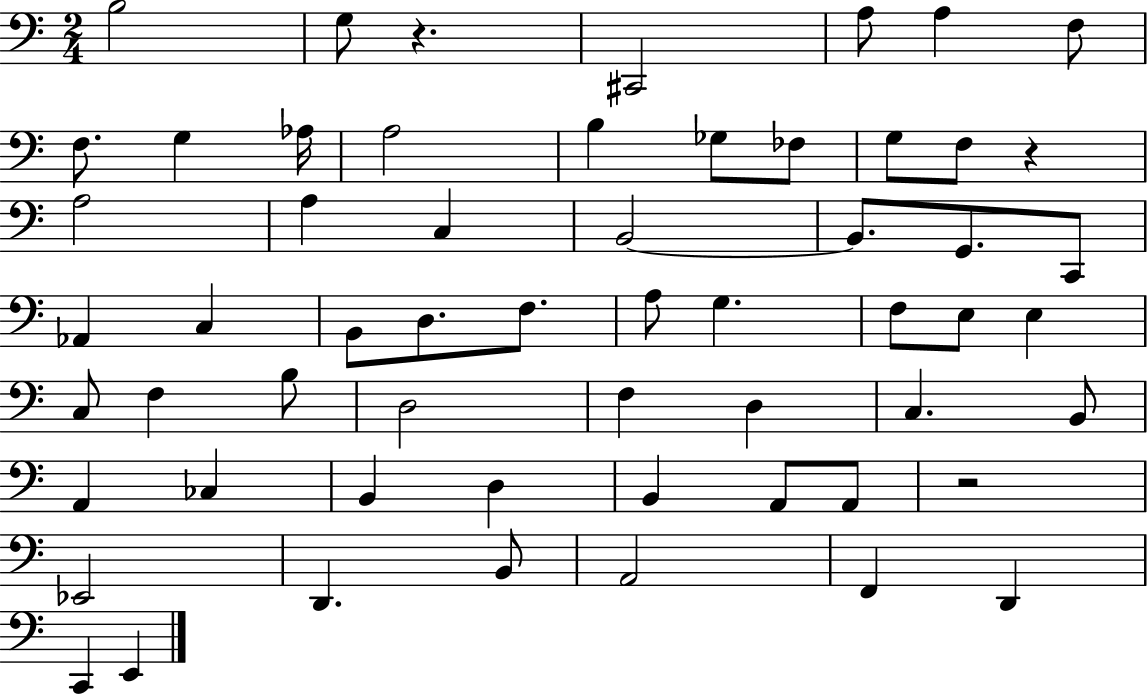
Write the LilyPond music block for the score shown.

{
  \clef bass
  \numericTimeSignature
  \time 2/4
  \key c \major
  b2 | g8 r4. | cis,2 | a8 a4 f8 | \break f8. g4 aes16 | a2 | b4 ges8 fes8 | g8 f8 r4 | \break a2 | a4 c4 | b,2~ | b,8. g,8. c,8 | \break aes,4 c4 | b,8 d8. f8. | a8 g4. | f8 e8 e4 | \break c8 f4 b8 | d2 | f4 d4 | c4. b,8 | \break a,4 ces4 | b,4 d4 | b,4 a,8 a,8 | r2 | \break ees,2 | d,4. b,8 | a,2 | f,4 d,4 | \break c,4 e,4 | \bar "|."
}